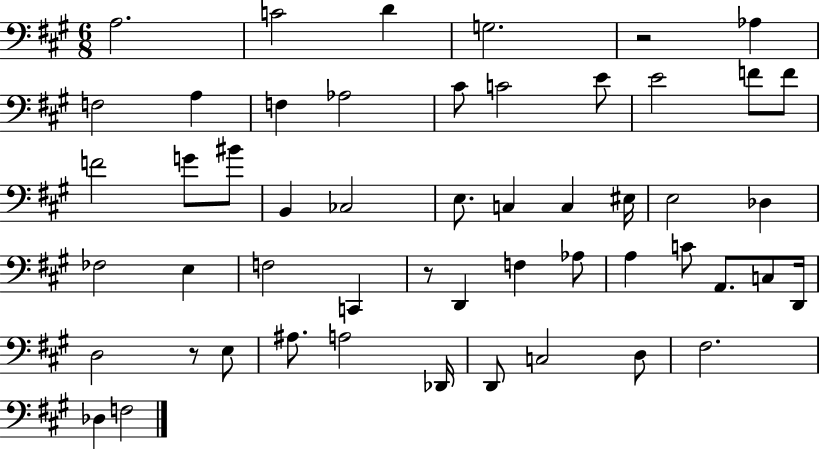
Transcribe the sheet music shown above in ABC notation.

X:1
T:
M:6/8
L:1/8
K:A clef=bass
A,6 | =C4 D2 | =G,6 | z4 _A,2 |
=F,4 A,2 | =F,2 _A,4 | C =C4 E | E4 =F =F |
=F4 =G ^B | B,,2 _C,4 | E,3/2 =C,2 =C,2 ^E,/2 | E,4 _D,2 |
_F,4 E,2 | =F,4 =C,,2 | z D,,2 =F,2 _A, | A,2 =C A,,3/2 =C, D,,/2 |
D,4 z E, | ^A,3/2 =A,4 _D,,/2 | D,, =C,4 D, | F,6 |
_D,2 =F,4 |]